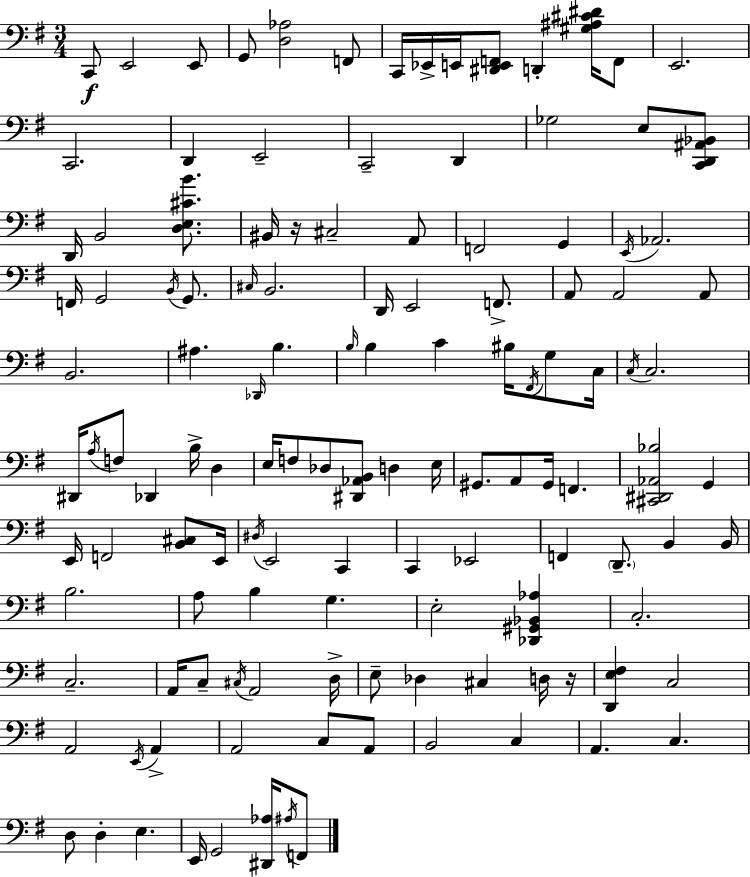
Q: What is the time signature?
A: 3/4